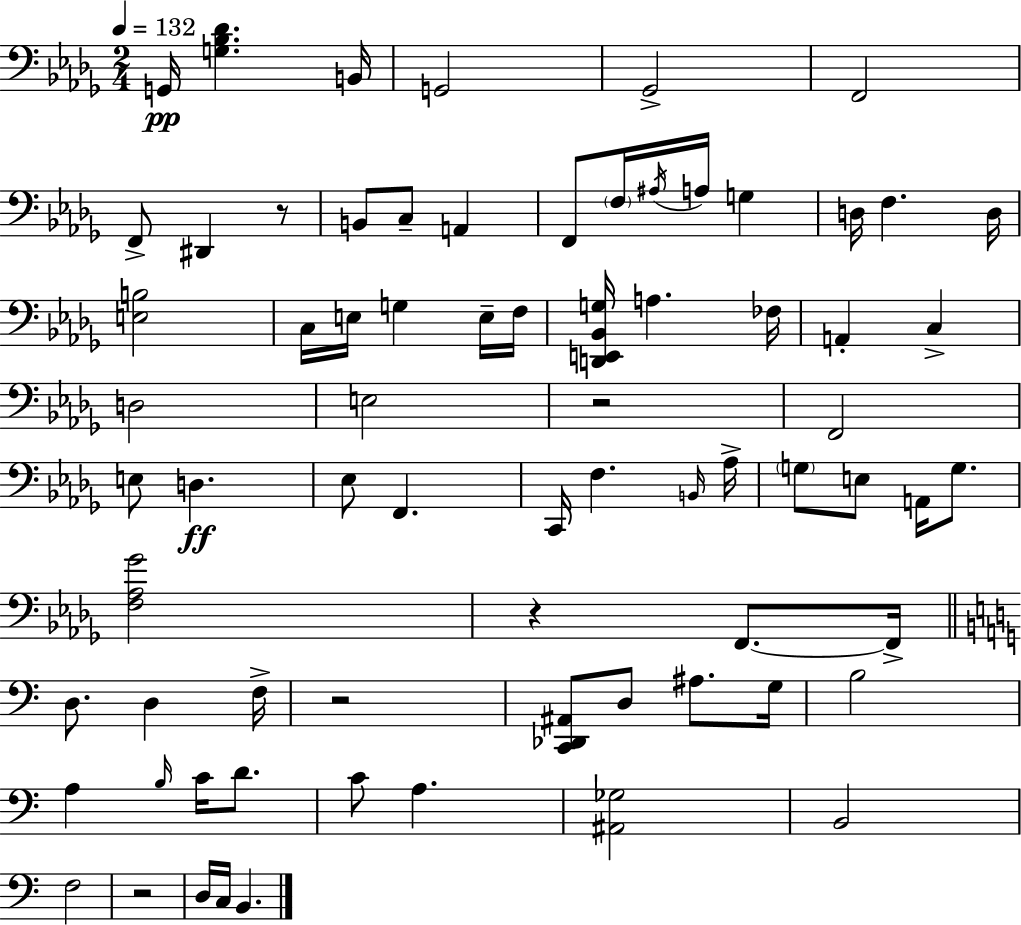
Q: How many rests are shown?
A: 5